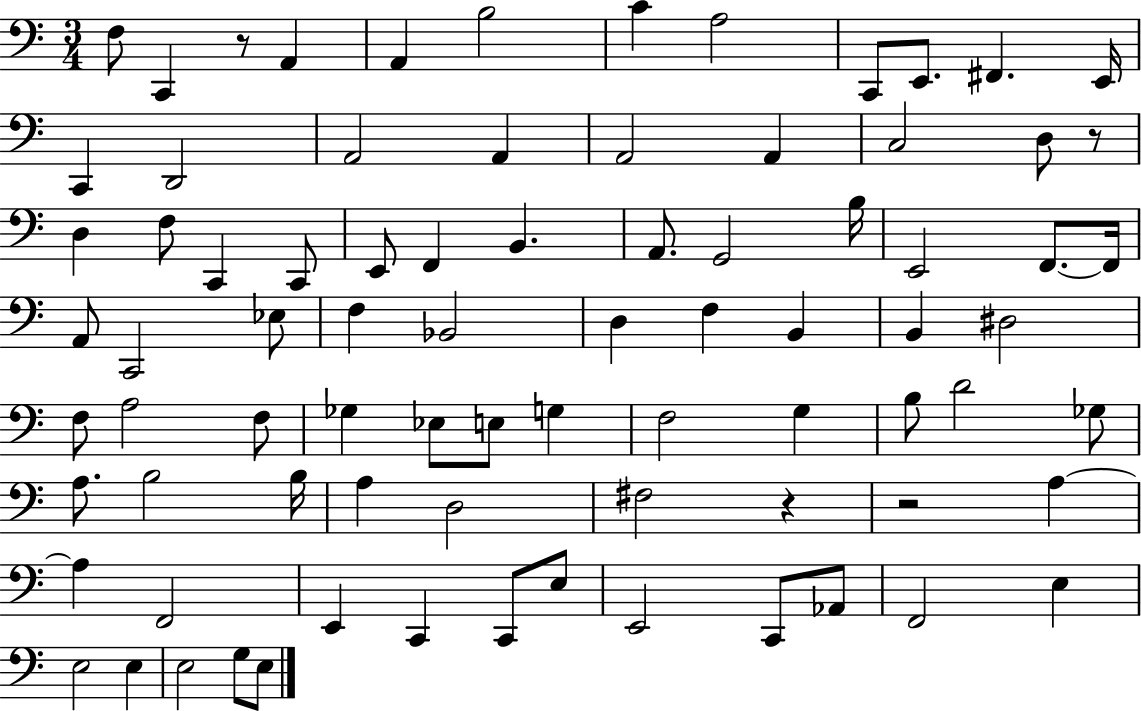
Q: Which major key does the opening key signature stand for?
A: C major